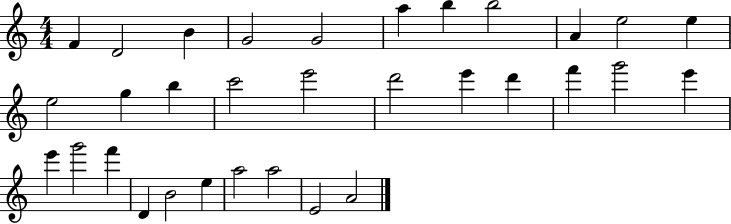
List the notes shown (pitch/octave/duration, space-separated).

F4/q D4/h B4/q G4/h G4/h A5/q B5/q B5/h A4/q E5/h E5/q E5/h G5/q B5/q C6/h E6/h D6/h E6/q D6/q F6/q G6/h E6/q E6/q G6/h F6/q D4/q B4/h E5/q A5/h A5/h E4/h A4/h